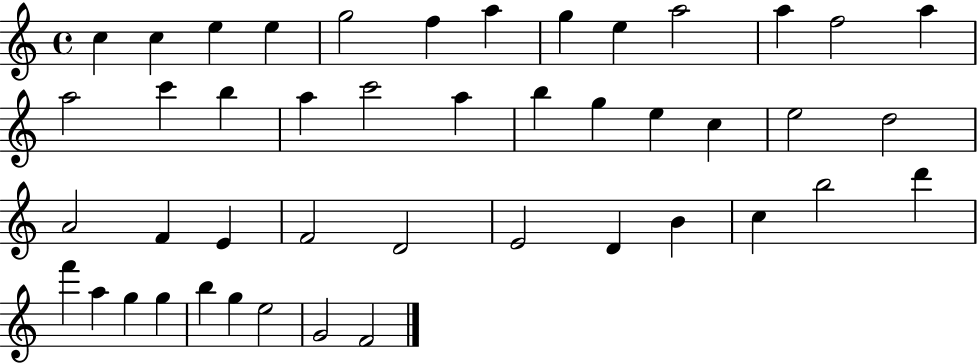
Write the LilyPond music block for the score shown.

{
  \clef treble
  \time 4/4
  \defaultTimeSignature
  \key c \major
  c''4 c''4 e''4 e''4 | g''2 f''4 a''4 | g''4 e''4 a''2 | a''4 f''2 a''4 | \break a''2 c'''4 b''4 | a''4 c'''2 a''4 | b''4 g''4 e''4 c''4 | e''2 d''2 | \break a'2 f'4 e'4 | f'2 d'2 | e'2 d'4 b'4 | c''4 b''2 d'''4 | \break f'''4 a''4 g''4 g''4 | b''4 g''4 e''2 | g'2 f'2 | \bar "|."
}